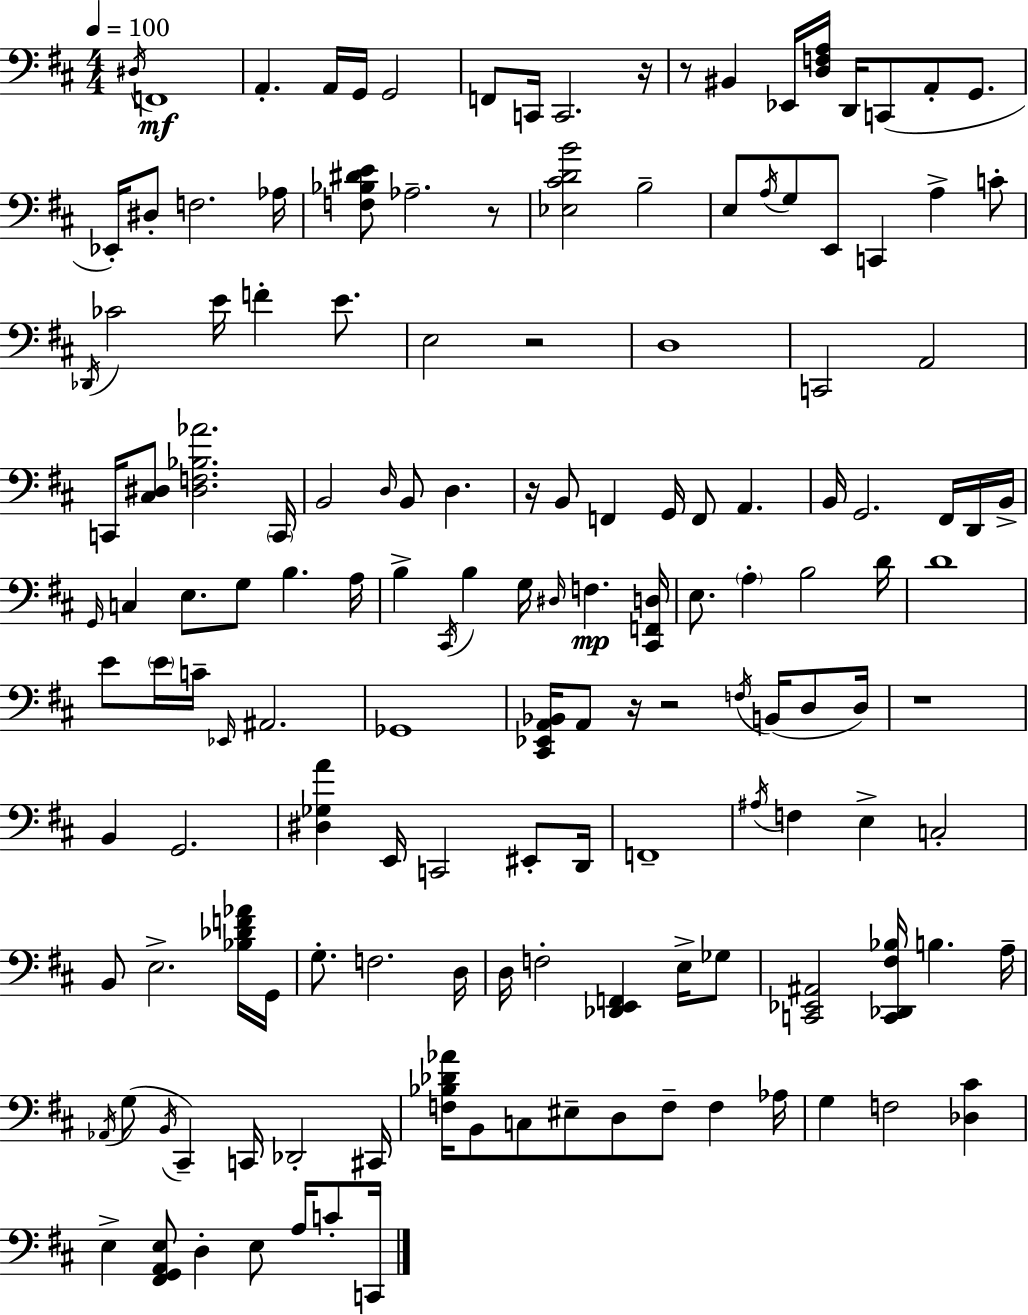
{D#3/s} F2/w A2/q. A2/s G2/s G2/h F2/e C2/s C2/h. R/s R/e B#2/q Eb2/s [D3,F3,A3]/s D2/s C2/e A2/e G2/e. Eb2/s D#3/e F3/h. Ab3/s [F3,Bb3,D#4,E4]/e Ab3/h. R/e [Eb3,C#4,D4,B4]/h B3/h E3/e {A3/s} G3/e E2/e C2/q A3/q C4/e {Db2/s} Cb4/h E4/s F4/q E4/e. E3/h R/h D3/w C2/h A2/h C2/s [C#3,D#3]/e [D#3,F3,Bb3,Ab4]/h. C2/s B2/h {D3/s} B2/e D3/q. R/s B2/e F2/q G2/s F2/e A2/q. B2/s G2/h. F#2/s D2/s B2/s {G2/s} C3/q E3/e. G3/e B3/q. A3/s B3/q {C#2/s} B3/q G3/s {D#3/s} F3/q. [C#2,F2,D3]/s E3/e. A3/q B3/h D4/s D4/w E4/e E4/s C4/s {Eb2/s} A#2/h. Gb2/w [C#2,Eb2,A2,Bb2]/s A2/e R/s R/h {F3/s} B2/s D3/e D3/s R/w B2/q G2/h. [D#3,Gb3,A4]/q E2/s C2/h E#2/e D2/s F2/w {A#3/s} F3/q E3/q C3/h B2/e E3/h. [Bb3,Db4,F4,Ab4]/s G2/s G3/e. F3/h. D3/s D3/s F3/h [Db2,E2,F2]/q E3/s Gb3/e [C2,Eb2,A#2]/h [C2,Db2,F#3,Bb3]/s B3/q. A3/s {Ab2/s} G3/e {B2/s} C#2/q C2/s Db2/h C#2/s [F3,Bb3,Db4,Ab4]/s B2/e C3/e E#3/e D3/e F3/e F3/q Ab3/s G3/q F3/h [Db3,C#4]/q E3/q [F#2,G2,A2,E3]/e D3/q E3/e A3/s C4/e C2/s